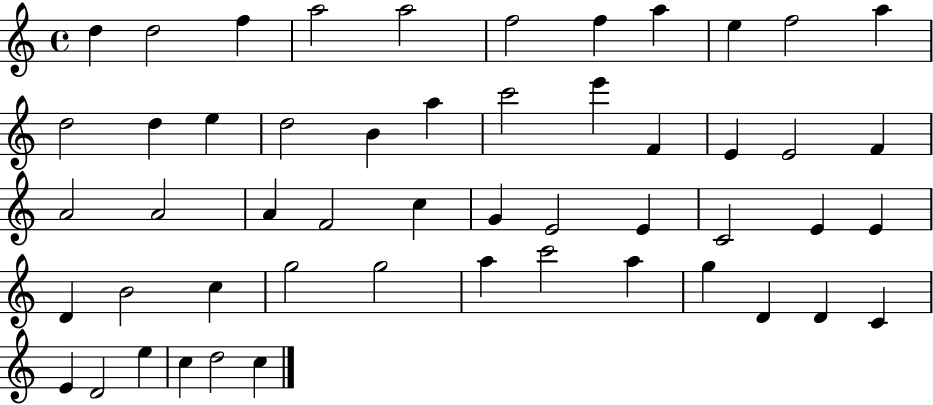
D5/q D5/h F5/q A5/h A5/h F5/h F5/q A5/q E5/q F5/h A5/q D5/h D5/q E5/q D5/h B4/q A5/q C6/h E6/q F4/q E4/q E4/h F4/q A4/h A4/h A4/q F4/h C5/q G4/q E4/h E4/q C4/h E4/q E4/q D4/q B4/h C5/q G5/h G5/h A5/q C6/h A5/q G5/q D4/q D4/q C4/q E4/q D4/h E5/q C5/q D5/h C5/q